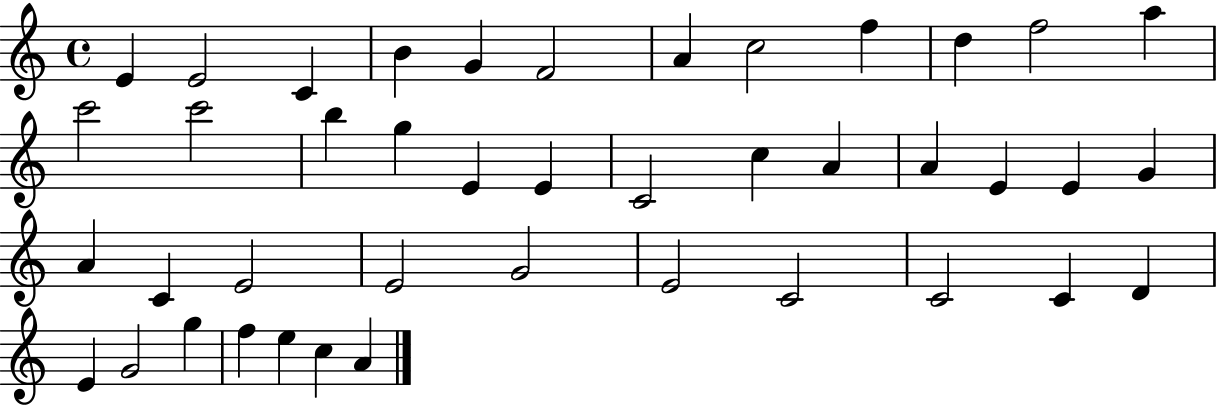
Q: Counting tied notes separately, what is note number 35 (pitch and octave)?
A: D4